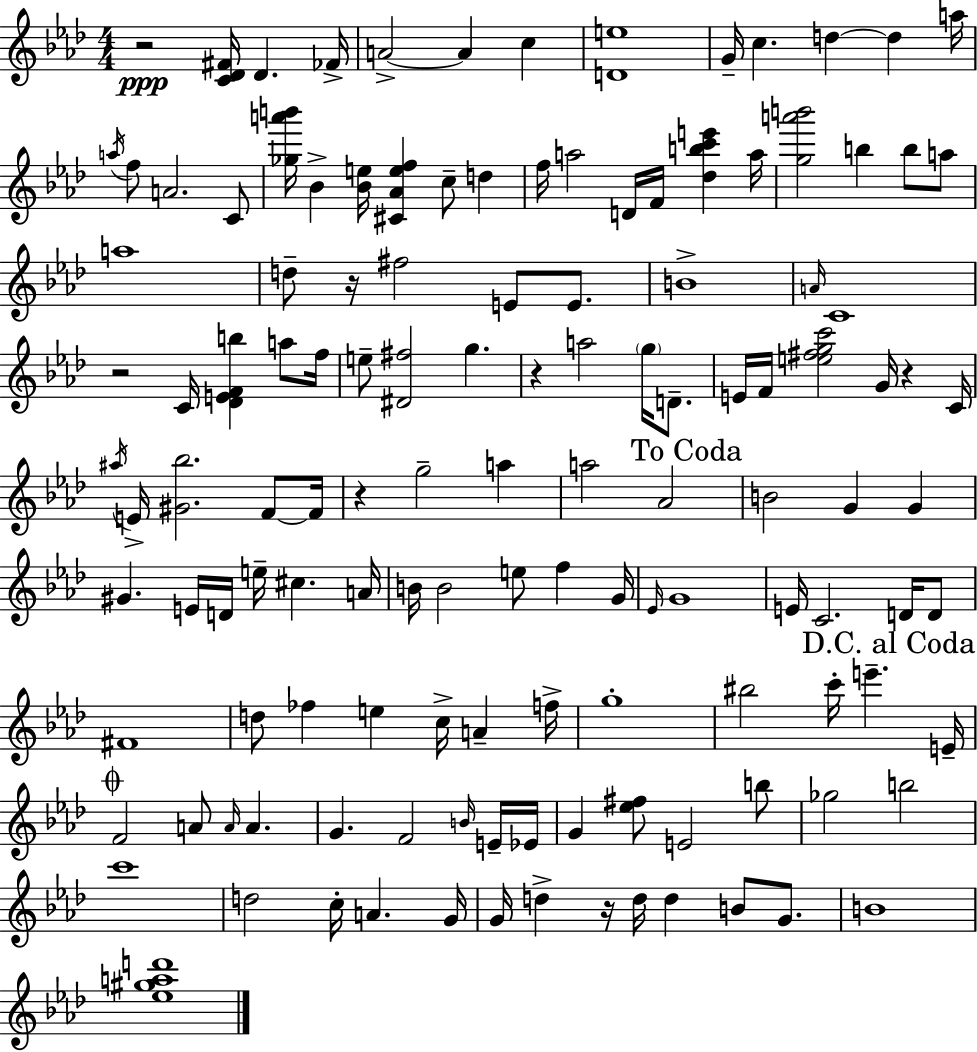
R/h [C4,Db4,F#4]/s Db4/q. Fb4/s A4/h A4/q C5/q [D4,E5]/w G4/s C5/q. D5/q D5/q A5/s {A5/s} F5/e A4/h. C4/e [Gb5,A6,B6]/s Bb4/q [Bb4,E5]/s [C#4,Ab4,E5,F5]/q C5/e D5/q F5/s A5/h D4/s F4/s [Db5,B5,C6,E6]/q A5/s [G5,A6,B6]/h B5/q B5/e A5/e A5/w D5/e R/s F#5/h E4/e E4/e. B4/w {A4/s} C4/w R/h C4/s [Db4,E4,F4,B5]/q A5/e F5/s E5/e [D#4,F#5]/h G5/q. R/q A5/h G5/s D4/e. E4/s F4/s [E5,F#5,G5,C6]/h G4/s R/q C4/s {A#5/s} E4/s [G#4,Bb5]/h. F4/e F4/s R/q G5/h A5/q A5/h Ab4/h B4/h G4/q G4/q G#4/q. E4/s D4/s E5/s C#5/q. A4/s B4/s B4/h E5/e F5/q G4/s {Eb4/s} G4/w E4/s C4/h. D4/s D4/e F#4/w D5/e Fb5/q E5/q C5/s A4/q F5/s G5/w B#5/h C6/s E6/q. E4/s F4/h A4/e {A4/s} A4/q. G4/q. F4/h {B4/s} E4/s Eb4/s G4/q [Eb5,F#5]/e E4/h B5/e Gb5/h B5/h C6/w D5/h C5/s A4/q. G4/s G4/s D5/q R/s D5/s D5/q B4/e G4/e. B4/w [Eb5,G#5,A5,D6]/w